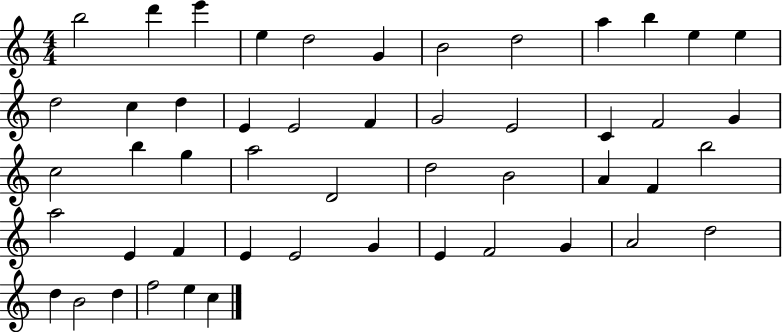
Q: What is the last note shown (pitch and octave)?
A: C5